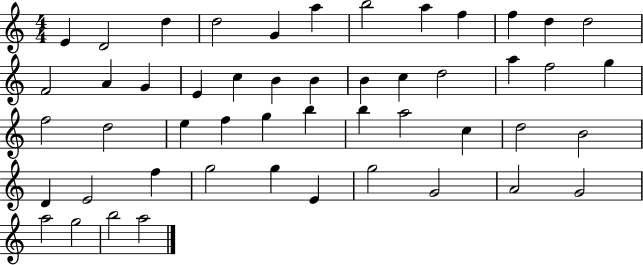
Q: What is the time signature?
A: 4/4